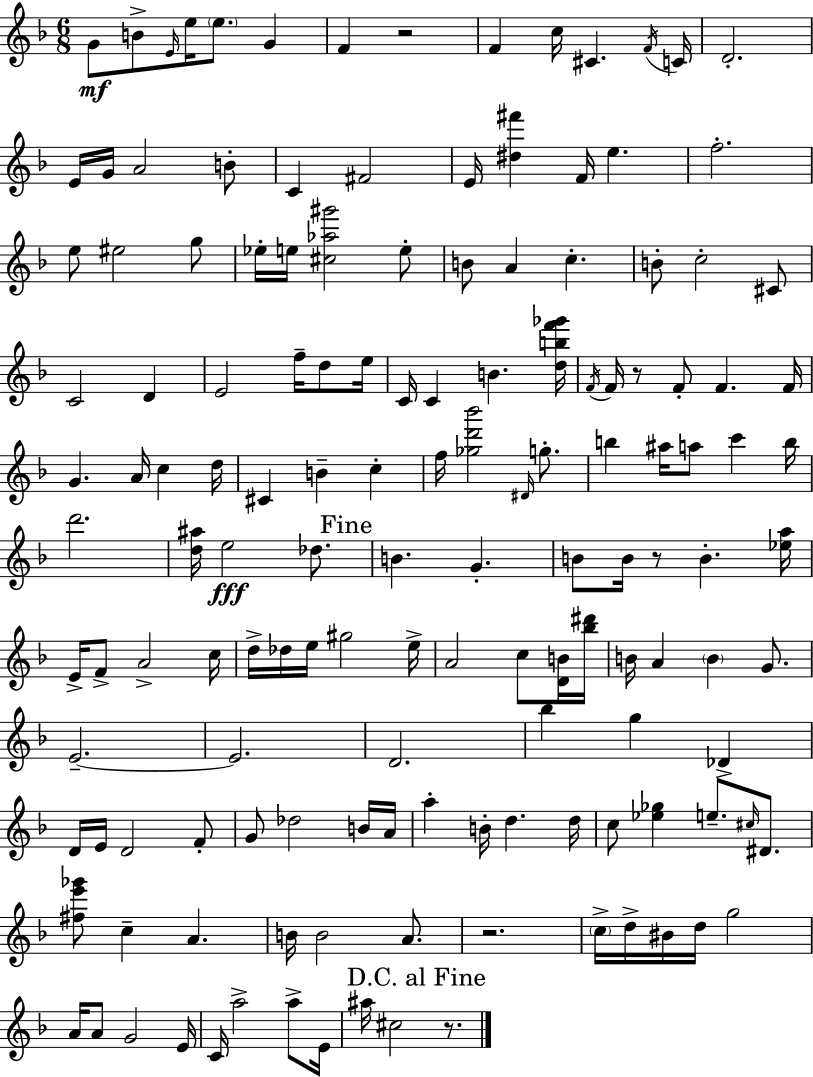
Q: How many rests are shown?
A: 5